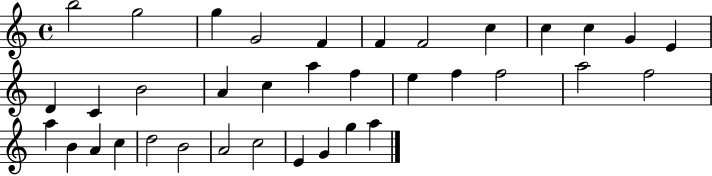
X:1
T:
M:C
L:1/8
K:C
b4 g4 | g2 G4 F2 | F2 F4 c2 | c2 c2 G2 E2 |
D2 C2 B4 | A2 c2 a2 f2 | e2 f2 f4 | a4 f4 |
a2 B2 A2 c2 | d4 B4 | A4 c4 | E2 G2 g2 a2 |]